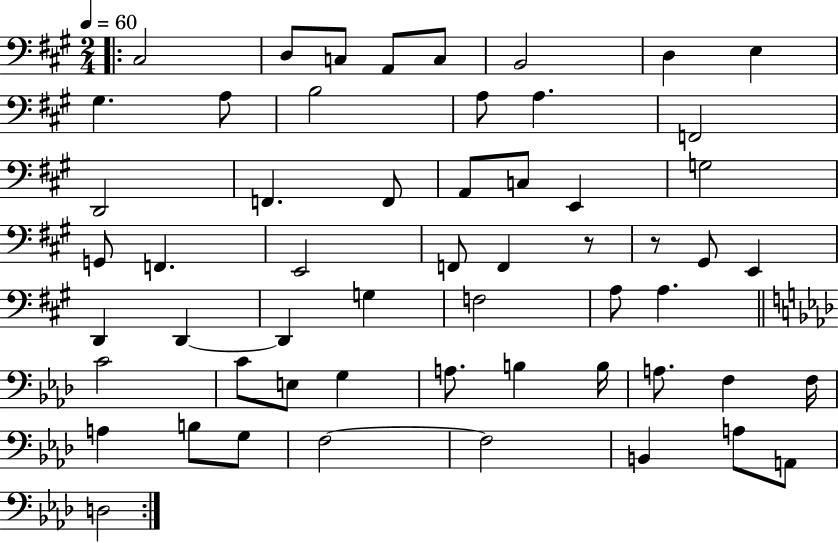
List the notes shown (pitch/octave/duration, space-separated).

C#3/h D3/e C3/e A2/e C3/e B2/h D3/q E3/q G#3/q. A3/e B3/h A3/e A3/q. F2/h D2/h F2/q. F2/e A2/e C3/e E2/q G3/h G2/e F2/q. E2/h F2/e F2/q R/e R/e G#2/e E2/q D2/q D2/q D2/q G3/q F3/h A3/e A3/q. C4/h C4/e E3/e G3/q A3/e. B3/q B3/s A3/e. F3/q F3/s A3/q B3/e G3/e F3/h F3/h B2/q A3/e A2/e D3/h